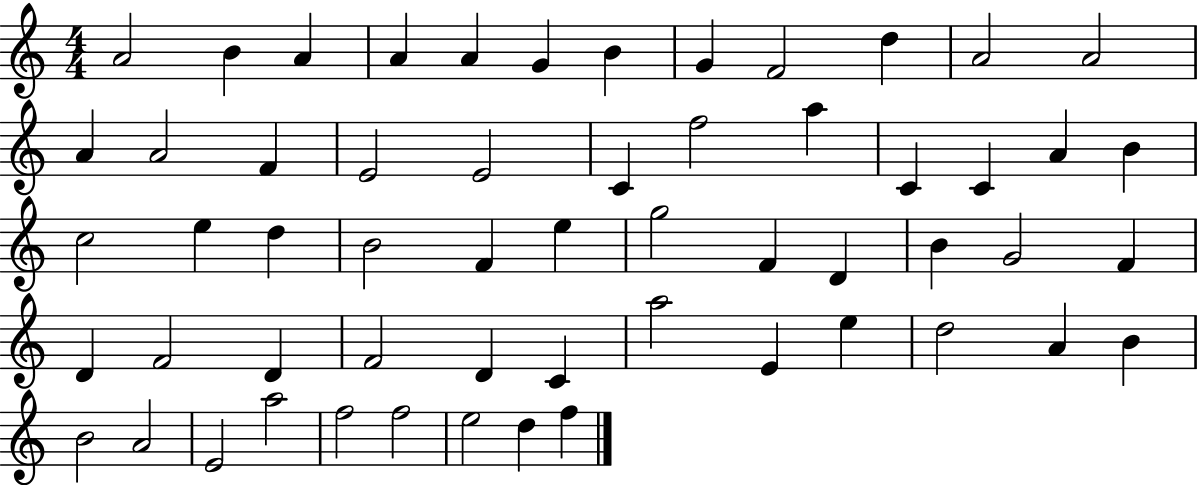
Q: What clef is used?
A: treble